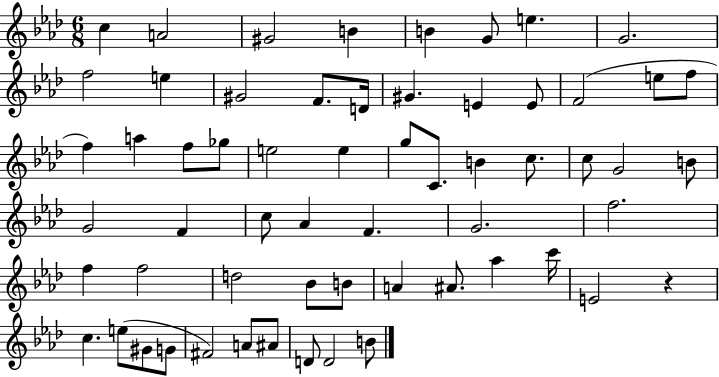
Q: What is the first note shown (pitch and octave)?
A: C5